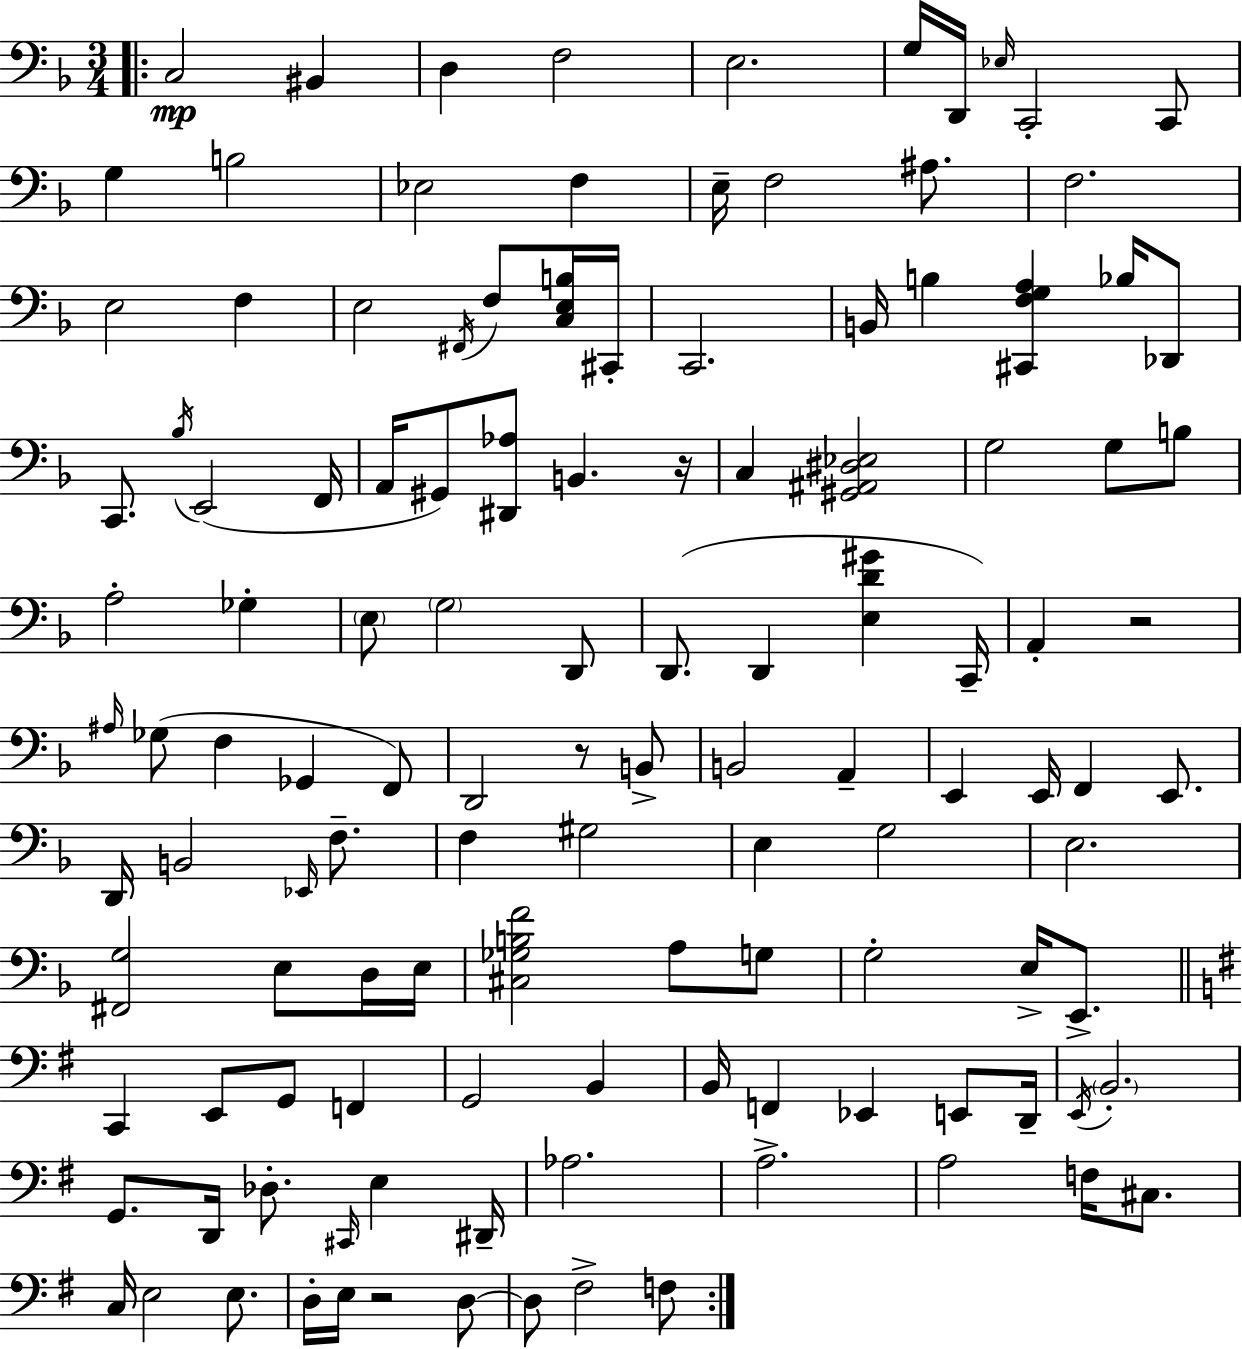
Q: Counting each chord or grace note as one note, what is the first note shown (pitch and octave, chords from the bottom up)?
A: C3